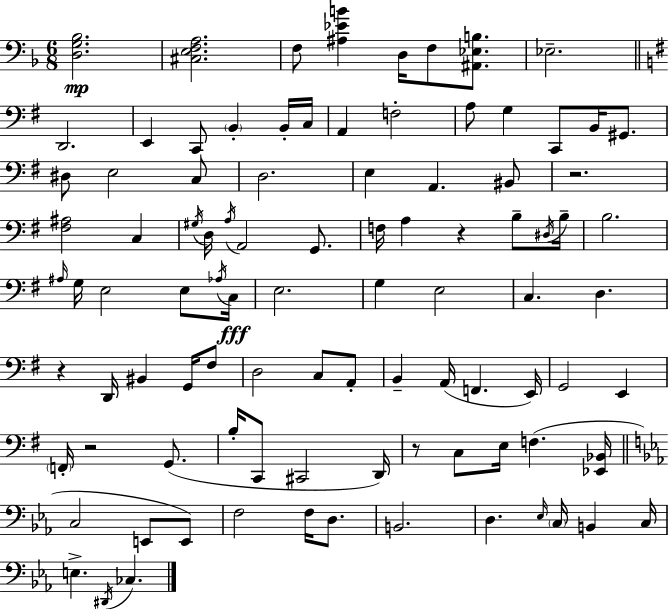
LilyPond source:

{
  \clef bass
  \numericTimeSignature
  \time 6/8
  \key f \major
  <d g bes>2.\mp | <cis e f a>2. | f8 <ais ees' b'>4 d16 f8 <ais, ees b>8. | ees2.-- | \break \bar "||" \break \key e \minor d,2. | e,4 c,8 \parenthesize b,4-. b,16-. c16 | a,4 f2-. | a8 g4 c,8 b,16 gis,8. | \break dis8 e2 c8 | d2. | e4 a,4. bis,8 | r2. | \break <fis ais>2 c4 | \acciaccatura { gis16 } d16 \acciaccatura { a16 } a,2 g,8. | f16 a4 r4 b8-- \acciaccatura { dis16 } b16-- | b2. | \break \grace { ais16 } g16 e2 e8 \acciaccatura { aes16 }\fff c16 | e2. | g4 e2 | c4. d4. | \break r4 d,16 bis,4 g,16 fis8 | d2 c8 a,8-. | b,4-- a,16( f,4. e,16) | g,2 e,4 | \break \parenthesize f,16-. r2 g,8.( | b16-. c,8 cis,2 d,16) | r8 c8 e16 f4.( <ees, bes,>16 | \bar "||" \break \key ees \major c2 e,8 e,8) | f2 f16 d8. | b,2. | d4. \grace { ees16 } \parenthesize c16 b,4 c16 | \break e4.-> \acciaccatura { dis,16 } ces4. | \bar "|."
}